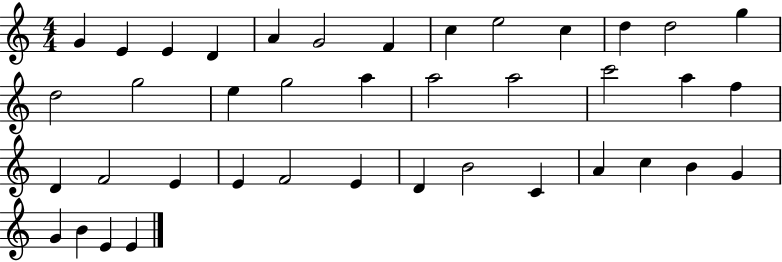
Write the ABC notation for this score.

X:1
T:
M:4/4
L:1/8
K:C
G2 E2 E2 D2 | A2 G4 F2 | c2 e4 c2 | d2 d4 g2 |
d4 g4 | e2 g4 a2 | a4 a4 | c'4 a2 f2 |
D2 F4 E2 | E2 F4 E2 | D2 B4 C2 | A2 c2 B2 G2 |
G2 B2 E2 E2 |]